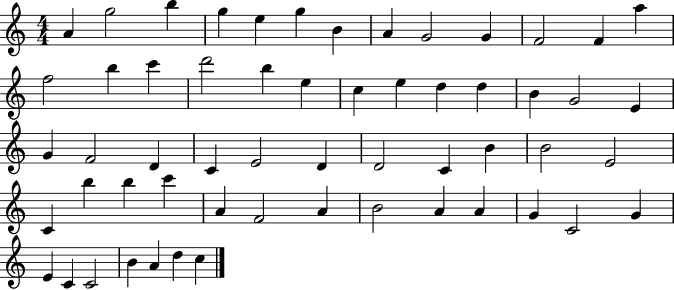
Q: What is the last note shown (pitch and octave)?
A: C5